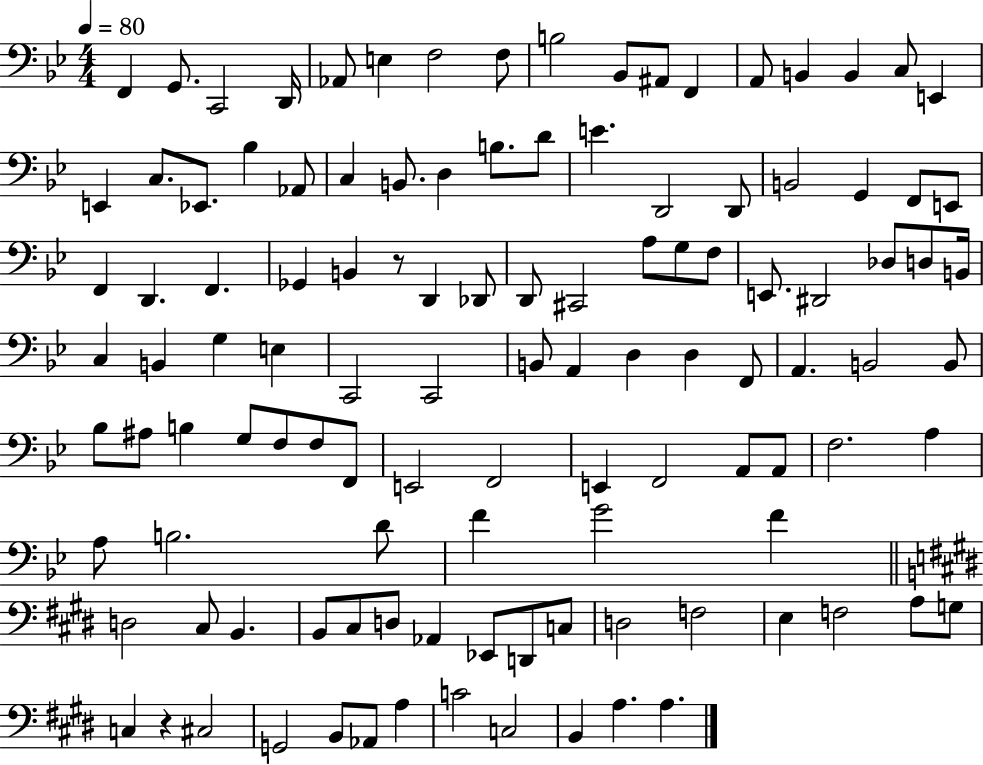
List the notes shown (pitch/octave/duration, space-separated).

F2/q G2/e. C2/h D2/s Ab2/e E3/q F3/h F3/e B3/h Bb2/e A#2/e F2/q A2/e B2/q B2/q C3/e E2/q E2/q C3/e. Eb2/e. Bb3/q Ab2/e C3/q B2/e. D3/q B3/e. D4/e E4/q. D2/h D2/e B2/h G2/q F2/e E2/e F2/q D2/q. F2/q. Gb2/q B2/q R/e D2/q Db2/e D2/e C#2/h A3/e G3/e F3/e E2/e. D#2/h Db3/e D3/e B2/s C3/q B2/q G3/q E3/q C2/h C2/h B2/e A2/q D3/q D3/q F2/e A2/q. B2/h B2/e Bb3/e A#3/e B3/q G3/e F3/e F3/e F2/e E2/h F2/h E2/q F2/h A2/e A2/e F3/h. A3/q A3/e B3/h. D4/e F4/q G4/h F4/q D3/h C#3/e B2/q. B2/e C#3/e D3/e Ab2/q Eb2/e D2/e C3/e D3/h F3/h E3/q F3/h A3/e G3/e C3/q R/q C#3/h G2/h B2/e Ab2/e A3/q C4/h C3/h B2/q A3/q. A3/q.